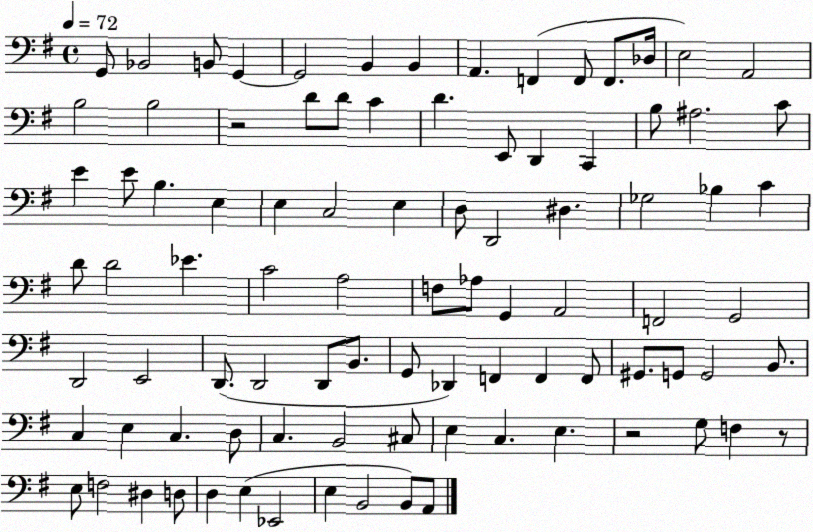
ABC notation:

X:1
T:
M:C
L:1/8
Q:1/4=72
K:G clef=bass
G,, _B,,4 =B,, G,,2- | G,,4 B,,2 B,,2 | A,,3 (=F,,2 =F,, =F,,3/2 _D,/2 | E,4) A,,4 |
B,4 B,4 | z4 D D C2 | D3 E,, D,,2 C,,2 | B, ^A,6 C |
E2 E B,3 E,2 | E,2 C,4 E,2 | D, D,,4 ^D,3 | _G,4 _B,2 C2 |
D D4 _E3 | C4 A,4 | =F, _A, G,,2 =A,,4 | =F,,4 G,,4 |
D,,4 E,,4 | (D,,3/2 D,,4 D,, B,,3/2 | G,, _D,,2) =F,,2 =F,,2 =F,, | ^G,,3/2 =G,, =G,,4 B,,3/2 |
C,2 E,2 C,3 D, | C,3 B,,4 ^C, | E,2 C,3 E,3 | z4 G, =F,2 z |
E, =F,4 ^D,2 =D, | D,2 (E,2 _E,,4 | E,2 B,,4 B,,) A,, |]